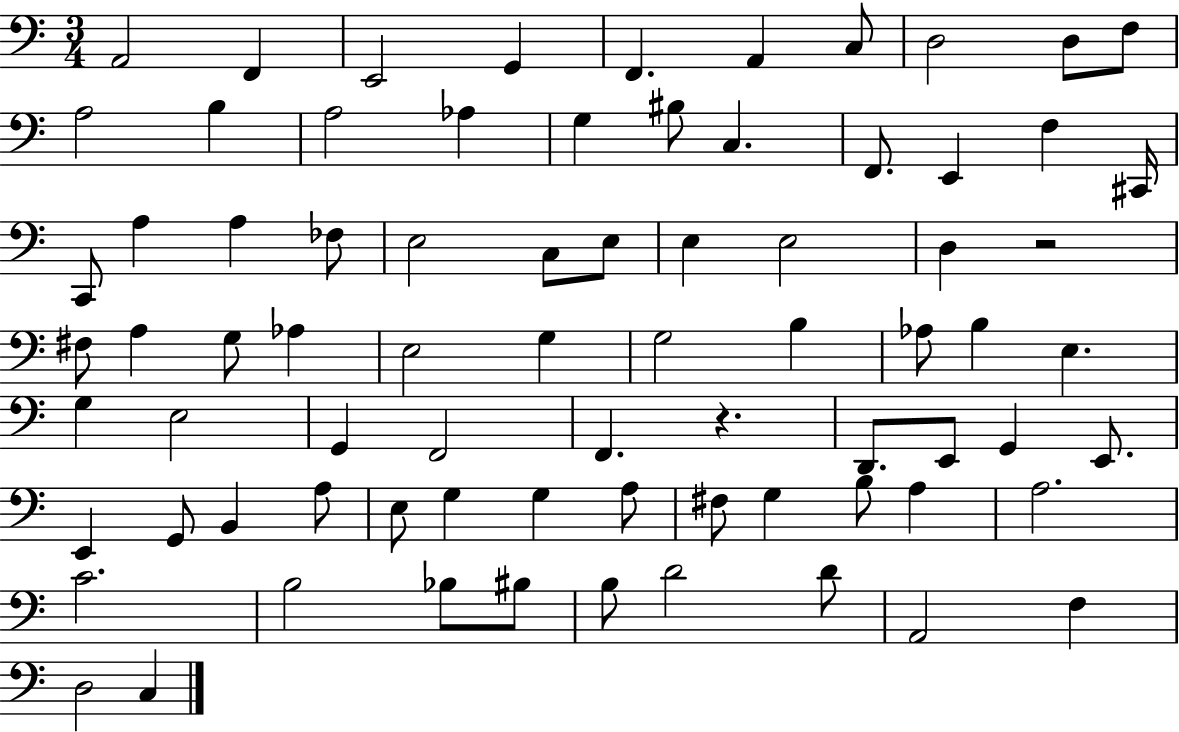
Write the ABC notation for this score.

X:1
T:
M:3/4
L:1/8
K:C clef=bass
A,,4 F,,2 | E,,4 G,,2 | F,,3 A,,2 C, | D,4 D, F, |
A,4 B,2 | A,4 _A,2 | G,2 ^B, C,3 | F,,3/2 E,,2 F,2 ^C,,/2 |
C,, A,2 A,2 _F, | E,4 C, E, | E,2 E,4 | D,2 z4 |
^F, A,2 G, _A,2 | E,4 G,2 | G,4 B,2 | _A, B,2 E,3 |
G,2 E,4 | G,,2 F,,4 | F,,3 z3 | D,,3/2 E,, G,,2 E,,3/2 |
E,,2 G,, B,,2 A, | E, G,2 G,2 A, | ^F, G,2 B, A,2 | A,6 |
C6 | B,4 _B, ^B, | B, D4 D | A,,4 F,2 |
D,4 C,2 |]